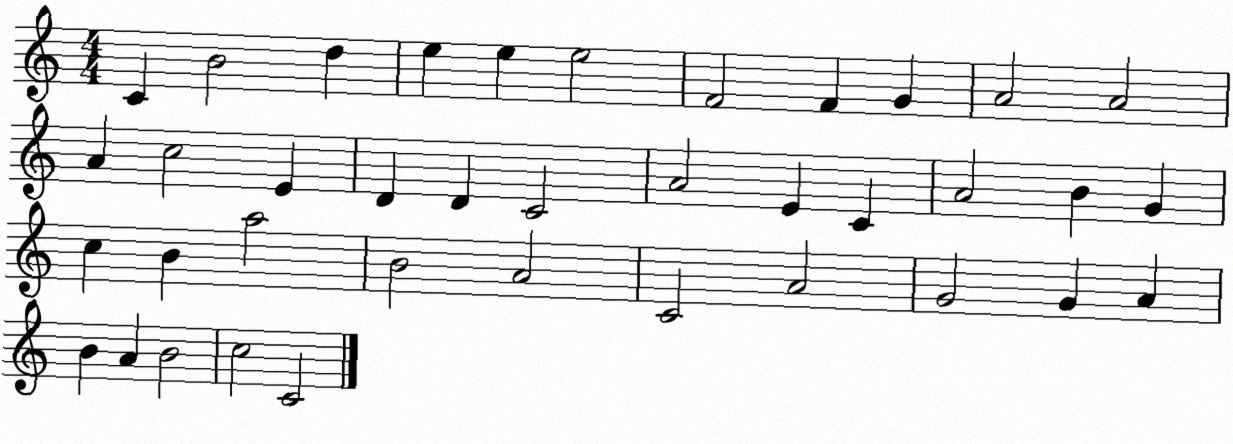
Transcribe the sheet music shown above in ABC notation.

X:1
T:
M:4/4
L:1/8
K:C
C2 B4 d2 | e2 e2 e4 | F4 F2 G2 | A4 A4 |
A2 c4 E2 | D2 D2 C4 | A4 E2 C2 | A4 B2 G2 |
c2 B2 a4 | B4 A4 | C4 A4 | G4 G2 A2 |
B2 A2 B4 | c4 C4 |]